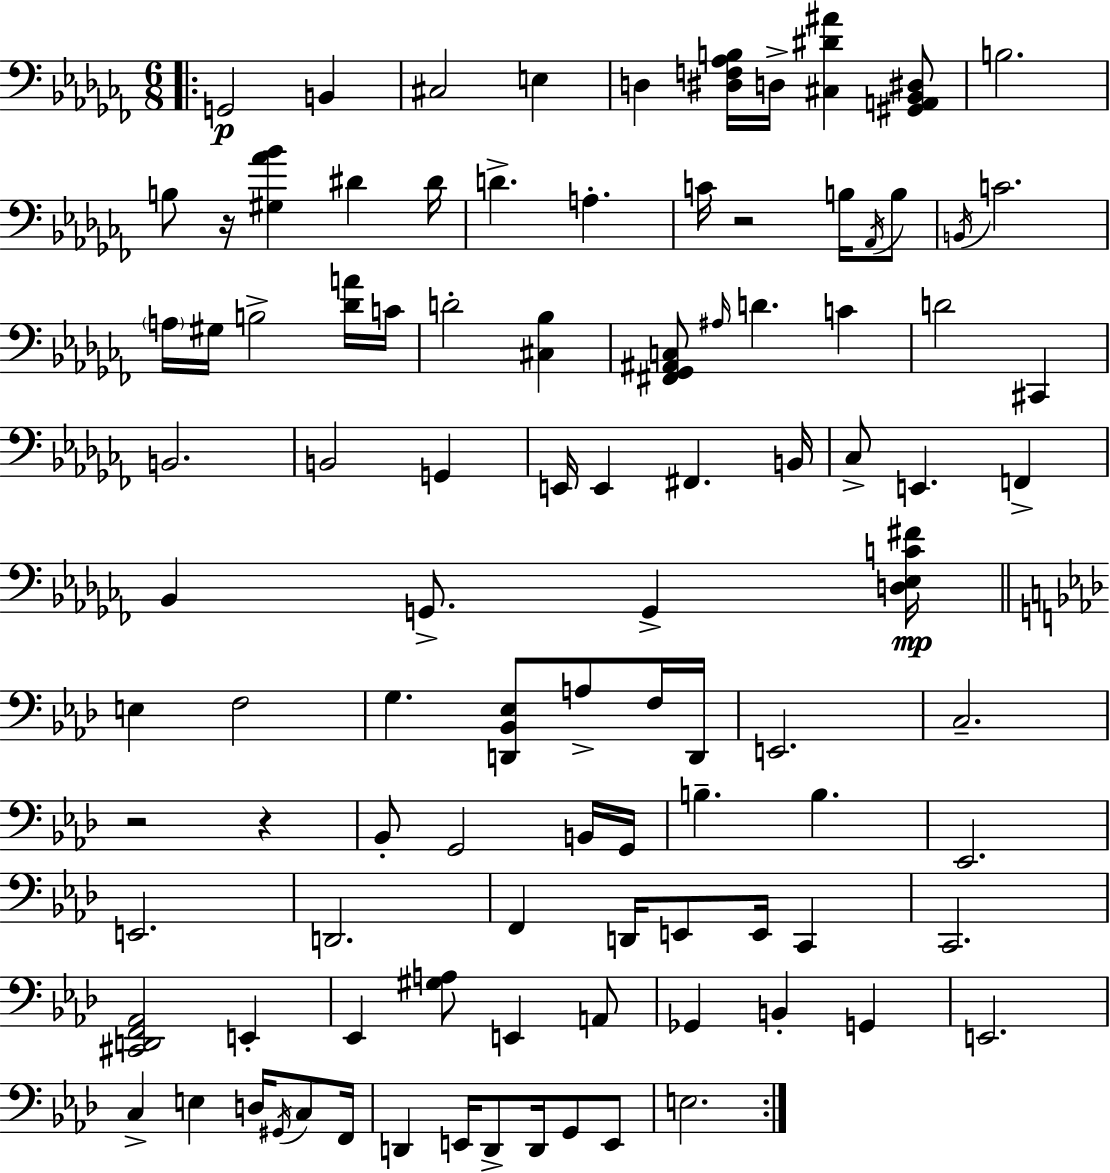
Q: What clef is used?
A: bass